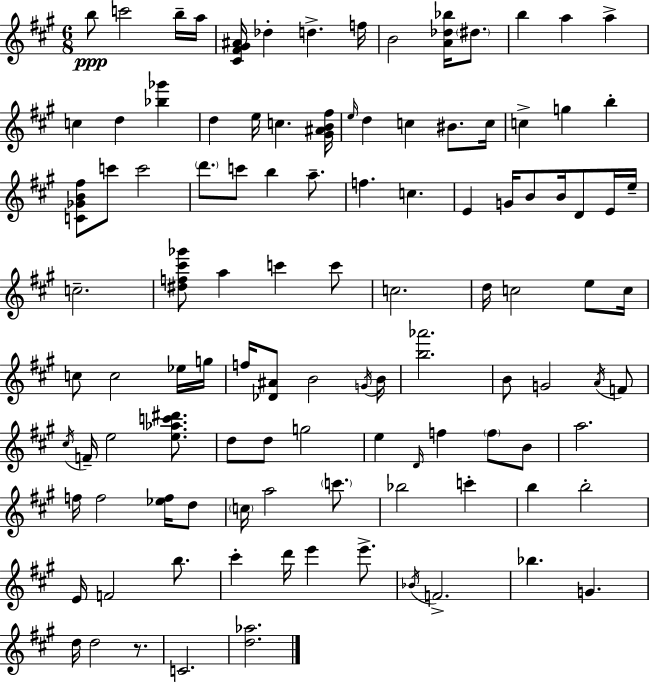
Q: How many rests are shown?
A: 1